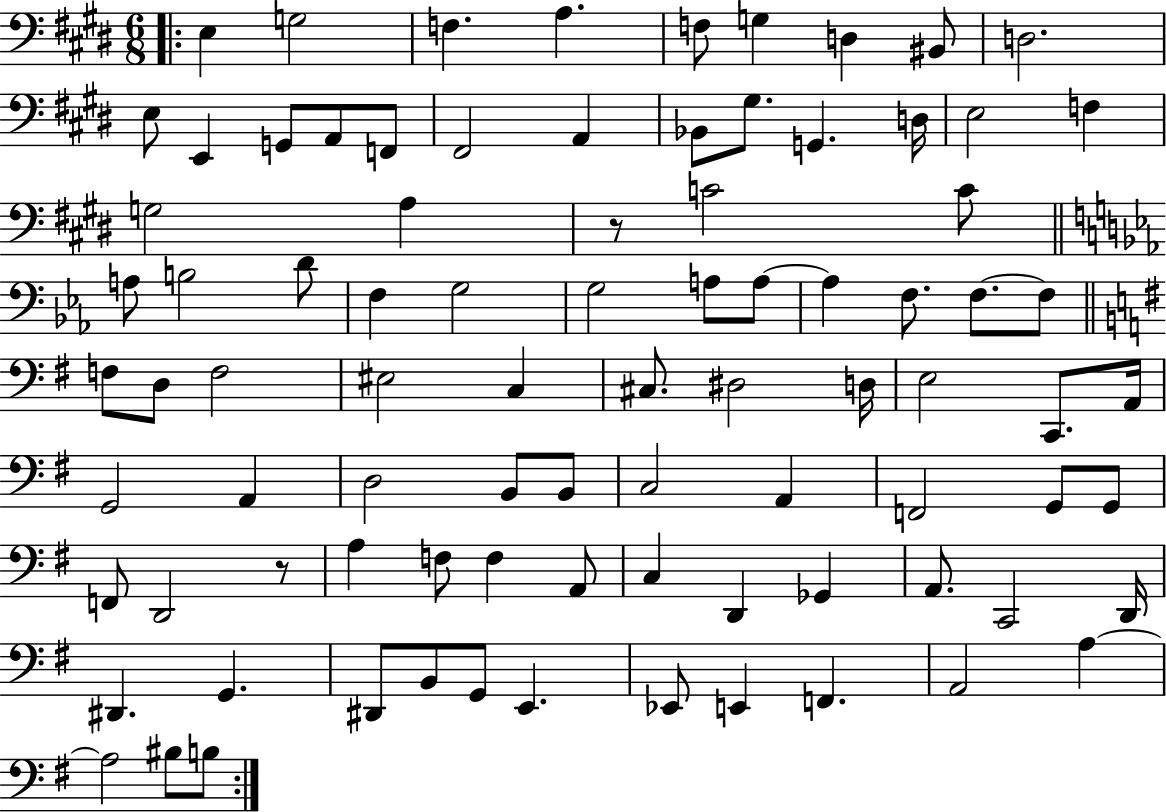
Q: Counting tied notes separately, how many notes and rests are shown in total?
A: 87